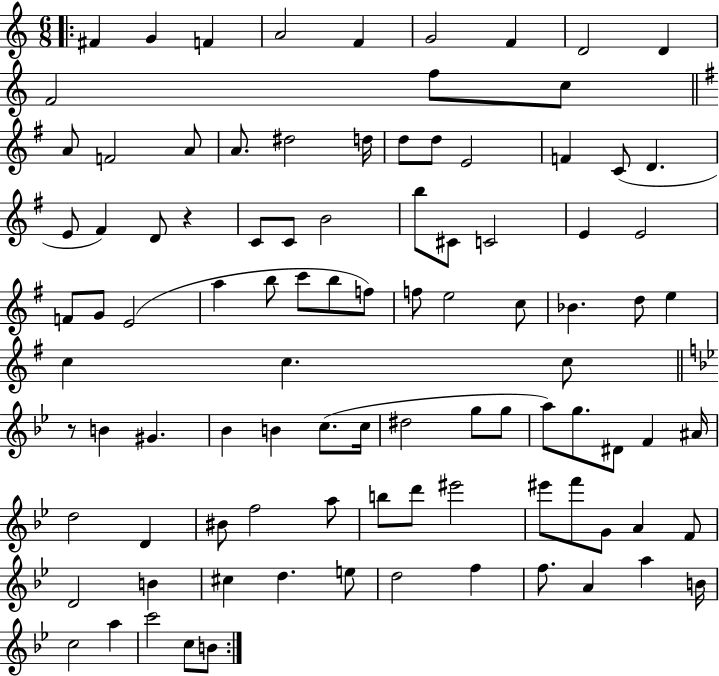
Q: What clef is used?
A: treble